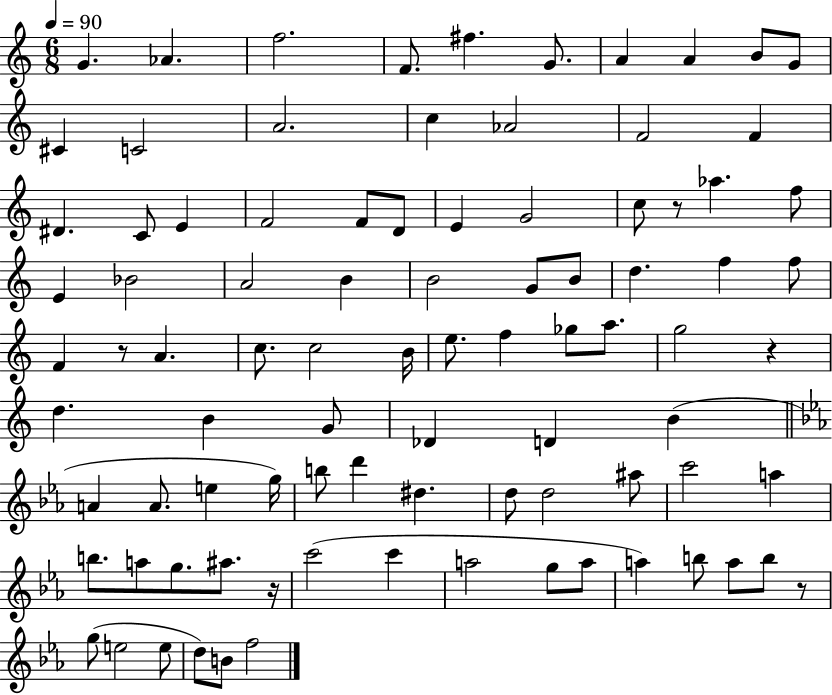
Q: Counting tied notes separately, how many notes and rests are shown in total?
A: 90